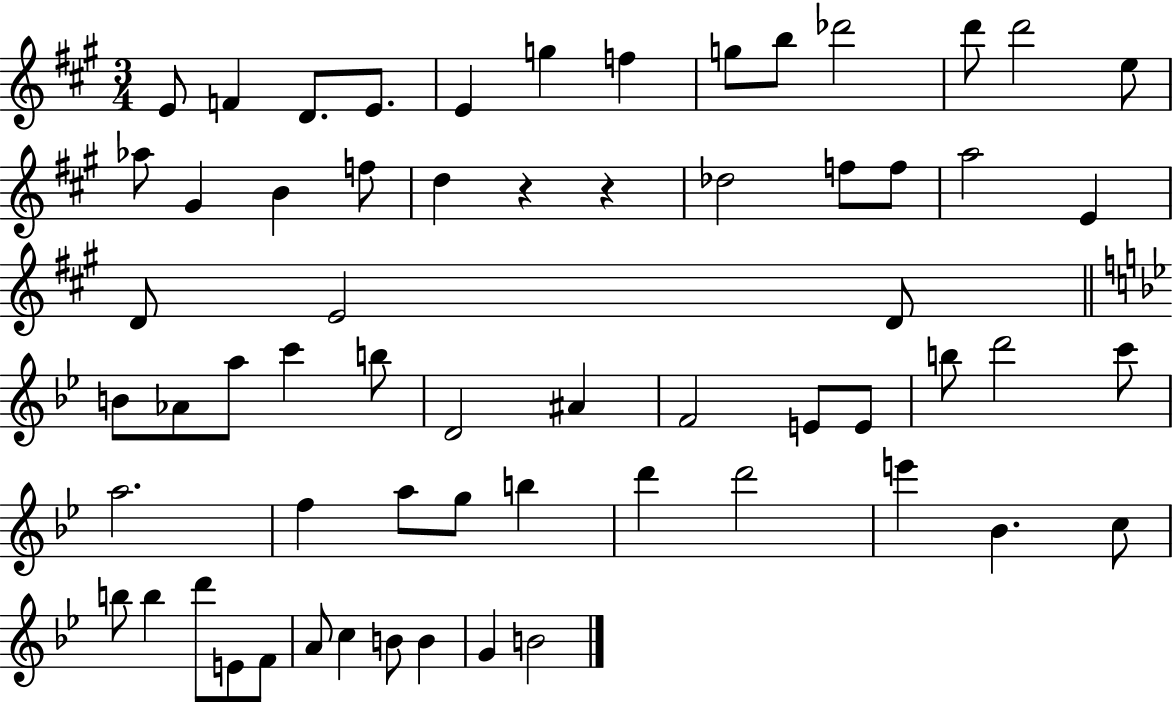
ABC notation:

X:1
T:
M:3/4
L:1/8
K:A
E =F2 D3/2 E3/2 | E2 =g2 =f2 | =g b _d'4 | d' d'4 e |
_a G2 B2 =f | d2 z2 z2 | _d4 =f =f | a4 E2 |
D E4 D ||
K:Gm
=B _A =a c'2 =b | D4 ^A2 | F4 =E =E | =b d'4 c' |
a6 | f2 a g =b2 | d'2 d'4 | =e'2 B3 c |
=b =b2 d' =E F | A c2 =B =B2 | G2 =B4 |]